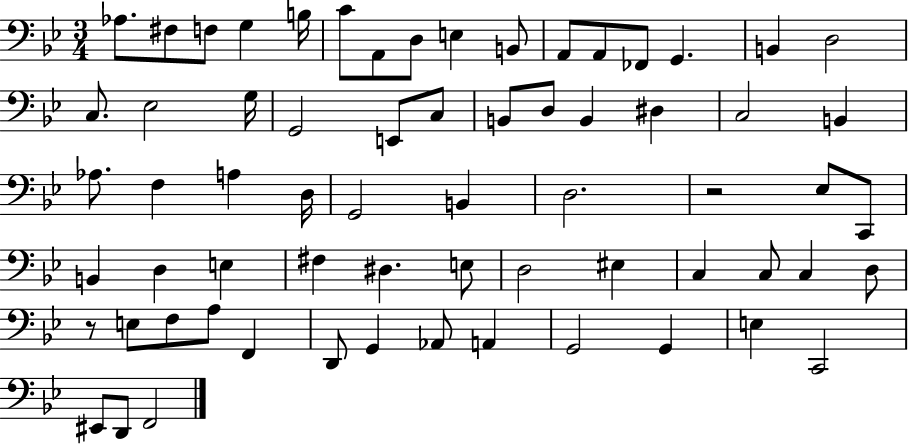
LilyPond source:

{
  \clef bass
  \numericTimeSignature
  \time 3/4
  \key bes \major
  aes8. fis8 f8 g4 b16 | c'8 a,8 d8 e4 b,8 | a,8 a,8 fes,8 g,4. | b,4 d2 | \break c8. ees2 g16 | g,2 e,8 c8 | b,8 d8 b,4 dis4 | c2 b,4 | \break aes8. f4 a4 d16 | g,2 b,4 | d2. | r2 ees8 c,8 | \break b,4 d4 e4 | fis4 dis4. e8 | d2 eis4 | c4 c8 c4 d8 | \break r8 e8 f8 a8 f,4 | d,8 g,4 aes,8 a,4 | g,2 g,4 | e4 c,2 | \break eis,8 d,8 f,2 | \bar "|."
}